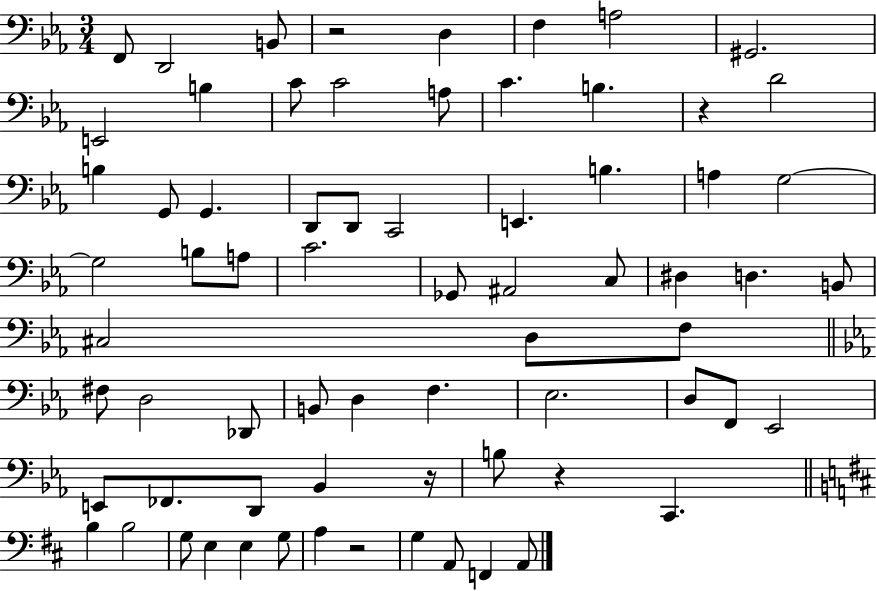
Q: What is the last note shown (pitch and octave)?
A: A2